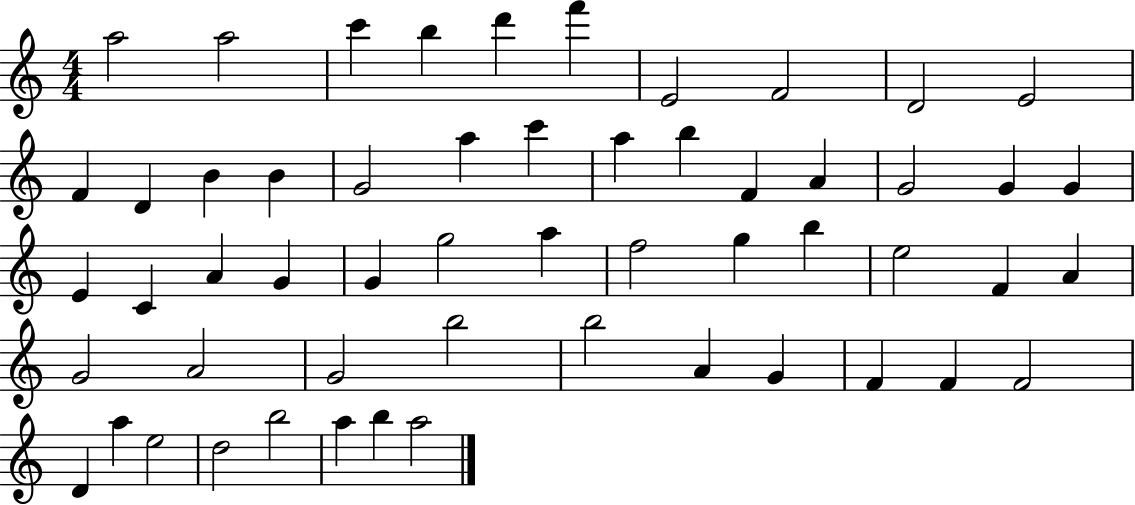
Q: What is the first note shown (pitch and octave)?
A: A5